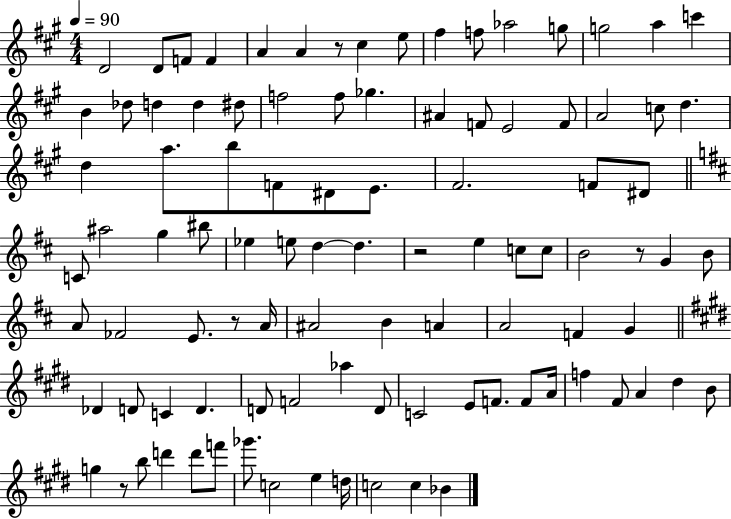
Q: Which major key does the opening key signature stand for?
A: A major